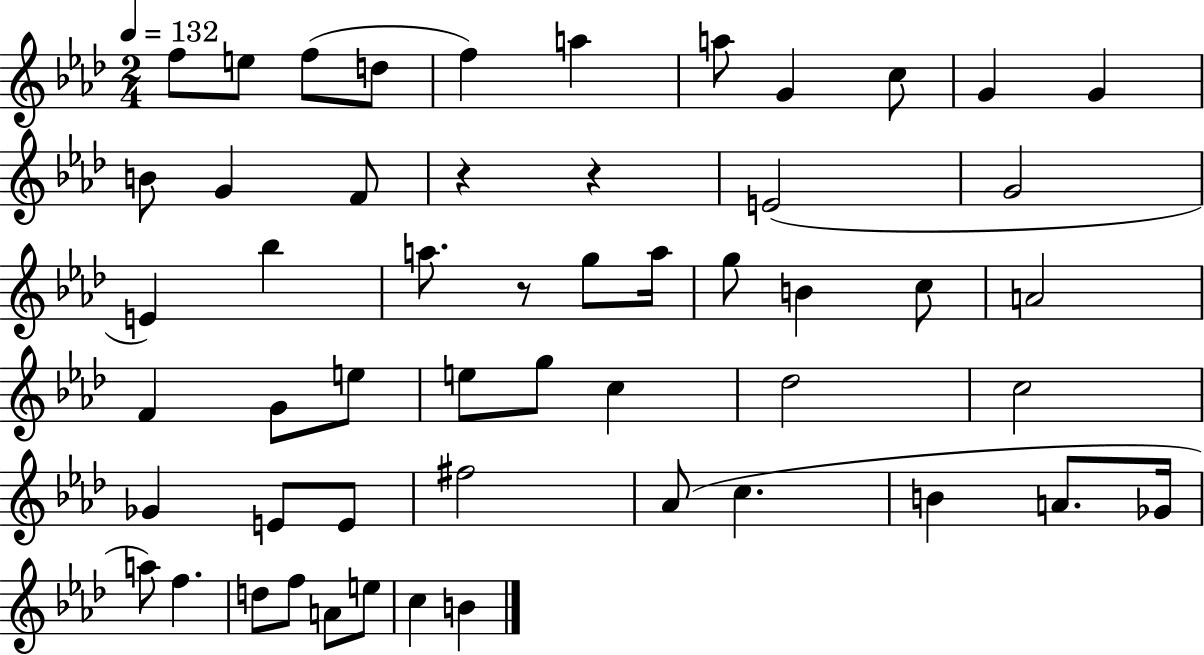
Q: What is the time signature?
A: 2/4